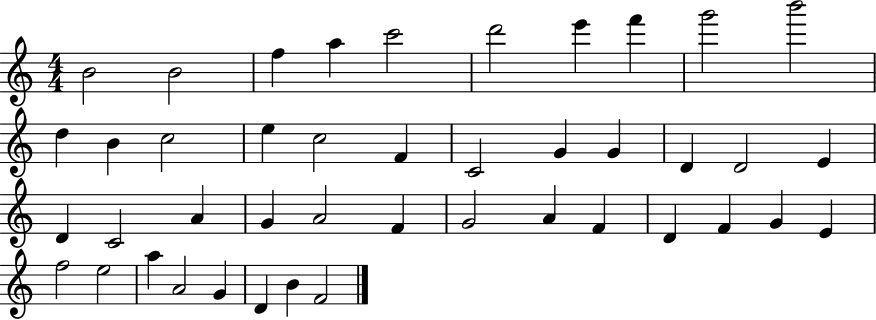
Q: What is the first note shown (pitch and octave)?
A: B4